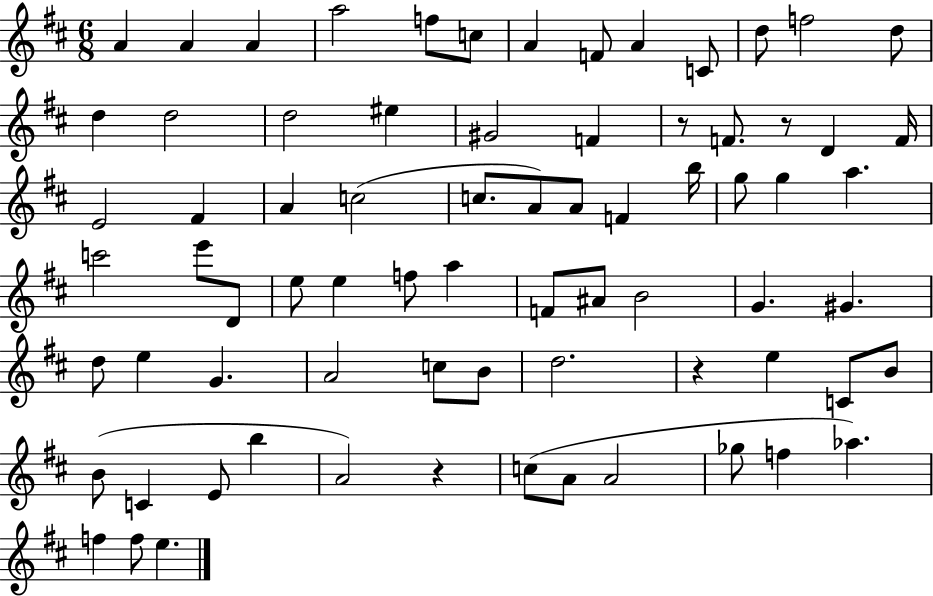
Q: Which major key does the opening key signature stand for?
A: D major